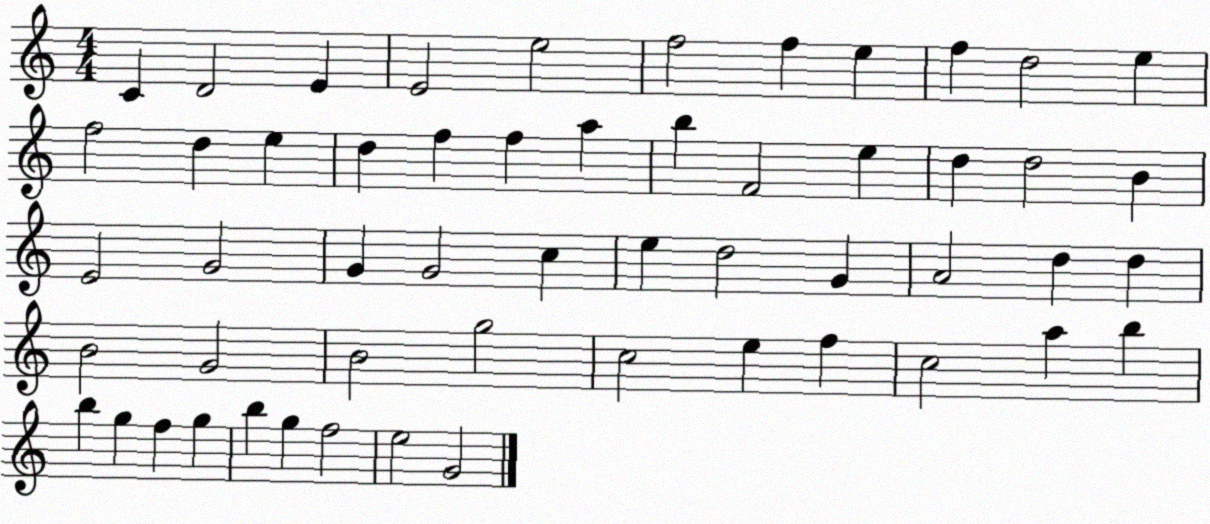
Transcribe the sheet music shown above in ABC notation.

X:1
T:
M:4/4
L:1/8
K:C
C2 D4 E2 | E4 e4 | f4 f2 e2 | f2 d4 e2 |
f4 d2 e2 | d2 f2 f2 a2 | b2 F4 e2 | d2 d4 B2 |
E4 G4 | G2 G4 c2 | e2 d4 G2 | A4 d2 d2 |
B4 G4 | B4 g4 | c4 e2 f2 | c4 a2 b2 |
b2 g2 f2 g2 | b2 g2 f4 | e4 G4 |]